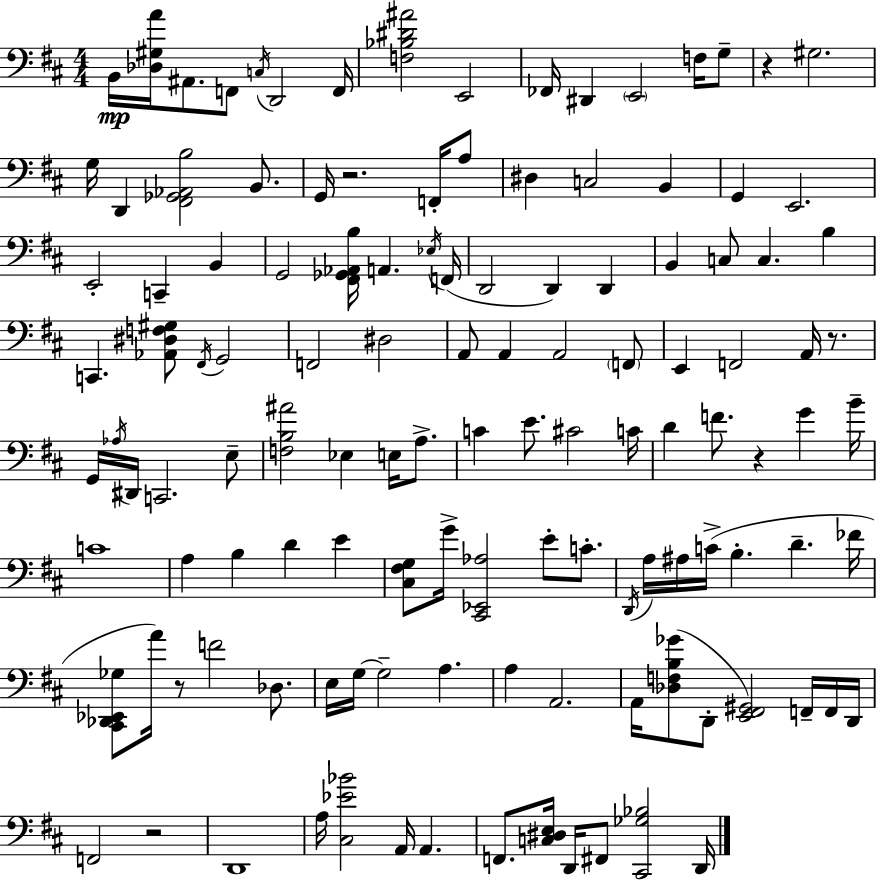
{
  \clef bass
  \numericTimeSignature
  \time 4/4
  \key d \major
  b,16\mp <des gis a'>16 ais,8. f,8 \acciaccatura { c16 } d,2 f,16 | <f bes dis' ais'>2 e,2 | fes,16 dis,4 \parenthesize e,2 f16 g8-- | r4 gis2. | \break g16 d,4 <fis, ges, aes, b>2 b,8. | g,16 r2. f,16-. a8 | dis4 c2 b,4 | g,4 e,2. | \break e,2-. c,4-- b,4 | g,2 <fis, ges, aes, b>16 a,4. \acciaccatura { ees16 }( f,16 | d,2 d,4) d,4 | b,4 c8 c4. b4 | \break c,4. <aes, dis f gis>8 \acciaccatura { fis,16 } g,2 | f,2 dis2 | a,8 a,4 a,2 \parenthesize f,8 | e,4 f,2 a,16 r8. | \break g,16 \acciaccatura { aes16 } dis,16 c,2. e8-- | <f b ais'>2 ees4 e16 a8.-> | c'4 e'8. cis'2 c'16 | d'4 f'8. r4 g'4 b'16-- | \break c'1 | a4 b4 d'4 e'4 | <cis fis g>8 g'16-> <cis, ees, aes>2 e'8-. c'8.-. | \acciaccatura { d,16 } a16 ais16 c'16->( b4.-. d'4.-- fes'16 | \break <cis, des, ees, ges>8 a'16) r8 f'2 des8. | e16 g16~ g2-- a4. | a4 a,2. | a,16 <des f b ges'>8( d,8-. <e, fis, gis,>2) f,16-- f,16 d,16 | \break f,2 r2 | d,1 | a16 <cis ees' bes'>2 a,16 a,4. | f,8. <c dis e>16 d,16 fis,8 <cis, ges bes>2 d,16 | \break \bar "|."
}